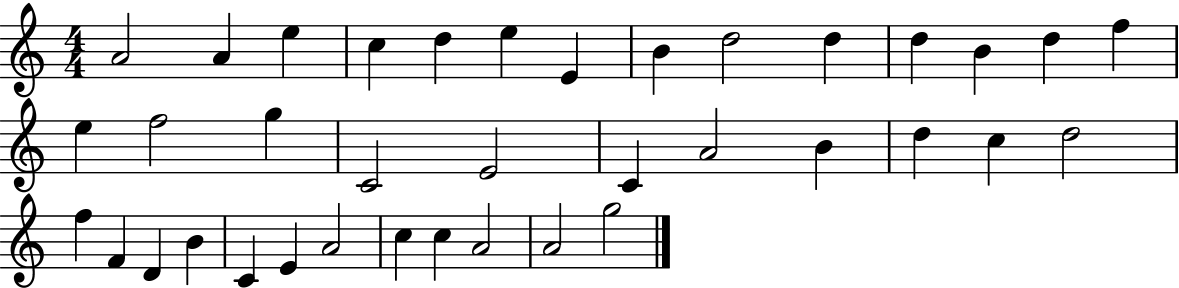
A4/h A4/q E5/q C5/q D5/q E5/q E4/q B4/q D5/h D5/q D5/q B4/q D5/q F5/q E5/q F5/h G5/q C4/h E4/h C4/q A4/h B4/q D5/q C5/q D5/h F5/q F4/q D4/q B4/q C4/q E4/q A4/h C5/q C5/q A4/h A4/h G5/h